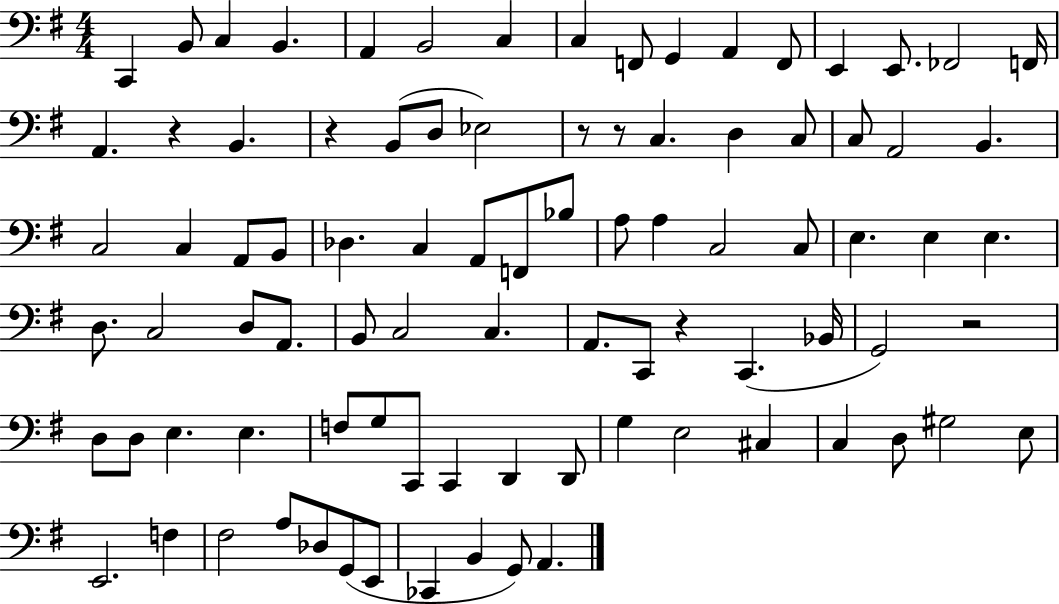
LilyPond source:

{
  \clef bass
  \numericTimeSignature
  \time 4/4
  \key g \major
  c,4 b,8 c4 b,4. | a,4 b,2 c4 | c4 f,8 g,4 a,4 f,8 | e,4 e,8. fes,2 f,16 | \break a,4. r4 b,4. | r4 b,8( d8 ees2) | r8 r8 c4. d4 c8 | c8 a,2 b,4. | \break c2 c4 a,8 b,8 | des4. c4 a,8 f,8 bes8 | a8 a4 c2 c8 | e4. e4 e4. | \break d8. c2 d8 a,8. | b,8 c2 c4. | a,8. c,8 r4 c,4.( bes,16 | g,2) r2 | \break d8 d8 e4. e4. | f8 g8 c,8 c,4 d,4 d,8 | g4 e2 cis4 | c4 d8 gis2 e8 | \break e,2. f4 | fis2 a8 des8 g,8( e,8 | ces,4 b,4 g,8) a,4. | \bar "|."
}